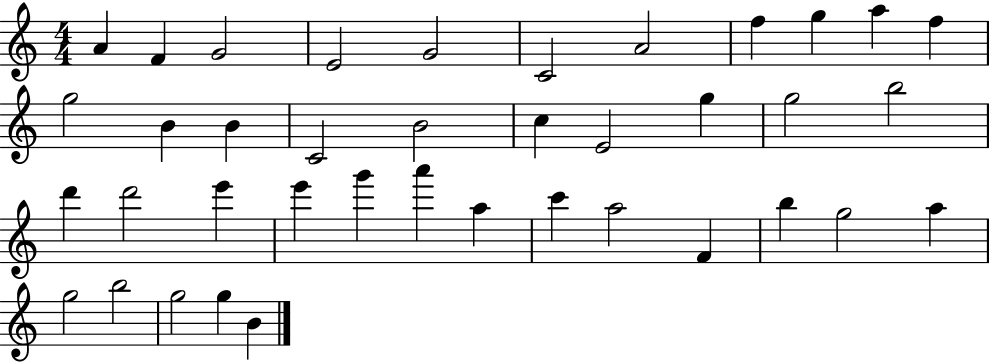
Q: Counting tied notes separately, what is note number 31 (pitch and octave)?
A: F4